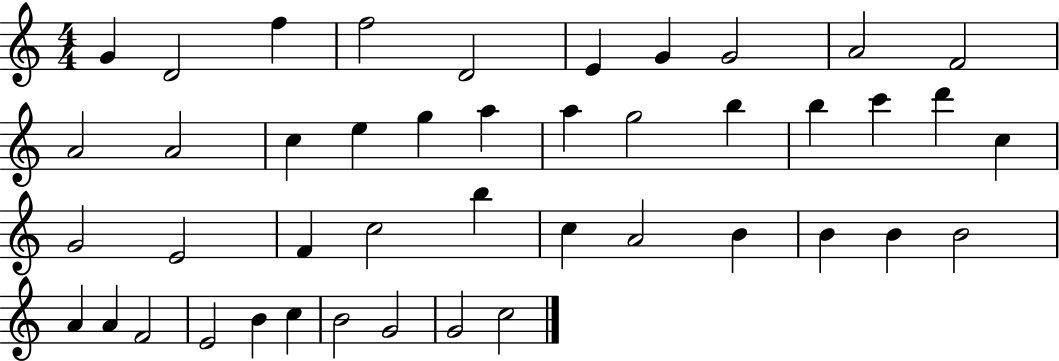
X:1
T:
M:4/4
L:1/8
K:C
G2 D4 f2 | f4 D4 | E2 G2 G4 | A4 F4 |
A4 A4 | c2 e2 g2 a2 | a2 g4 b2 | b2 c'2 d'2 c2 |
G4 E4 | F2 c4 b2 | c2 A4 B2 | B2 B2 B4 |
A2 A2 F4 | E4 B2 c2 | B4 G4 | G4 c4 |]